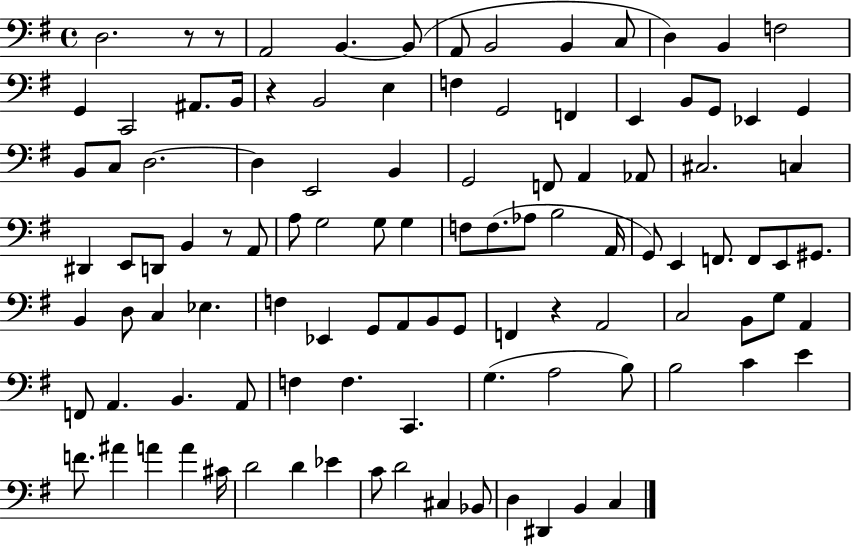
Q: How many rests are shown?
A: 5